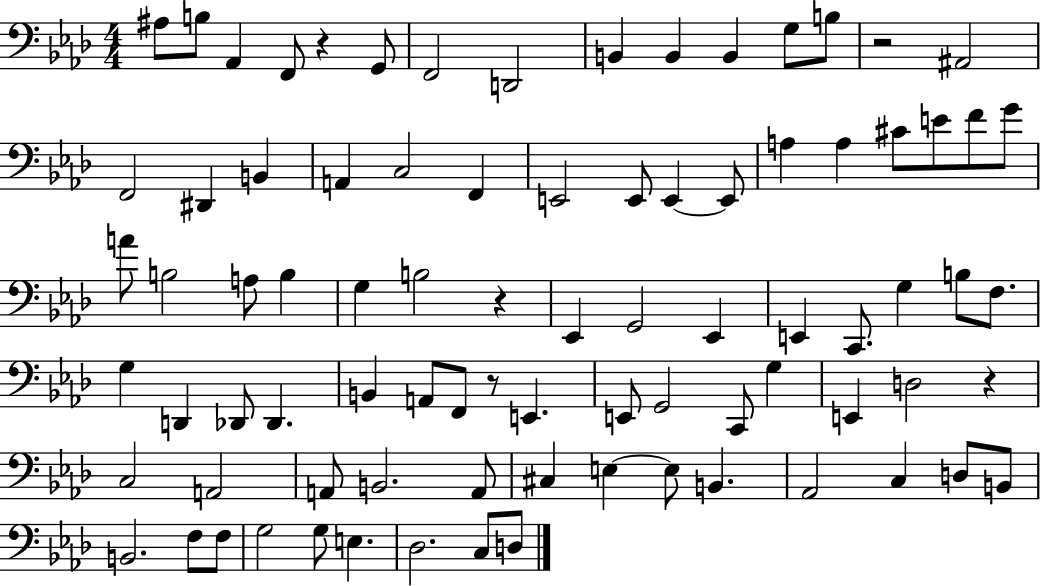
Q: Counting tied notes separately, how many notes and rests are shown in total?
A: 84